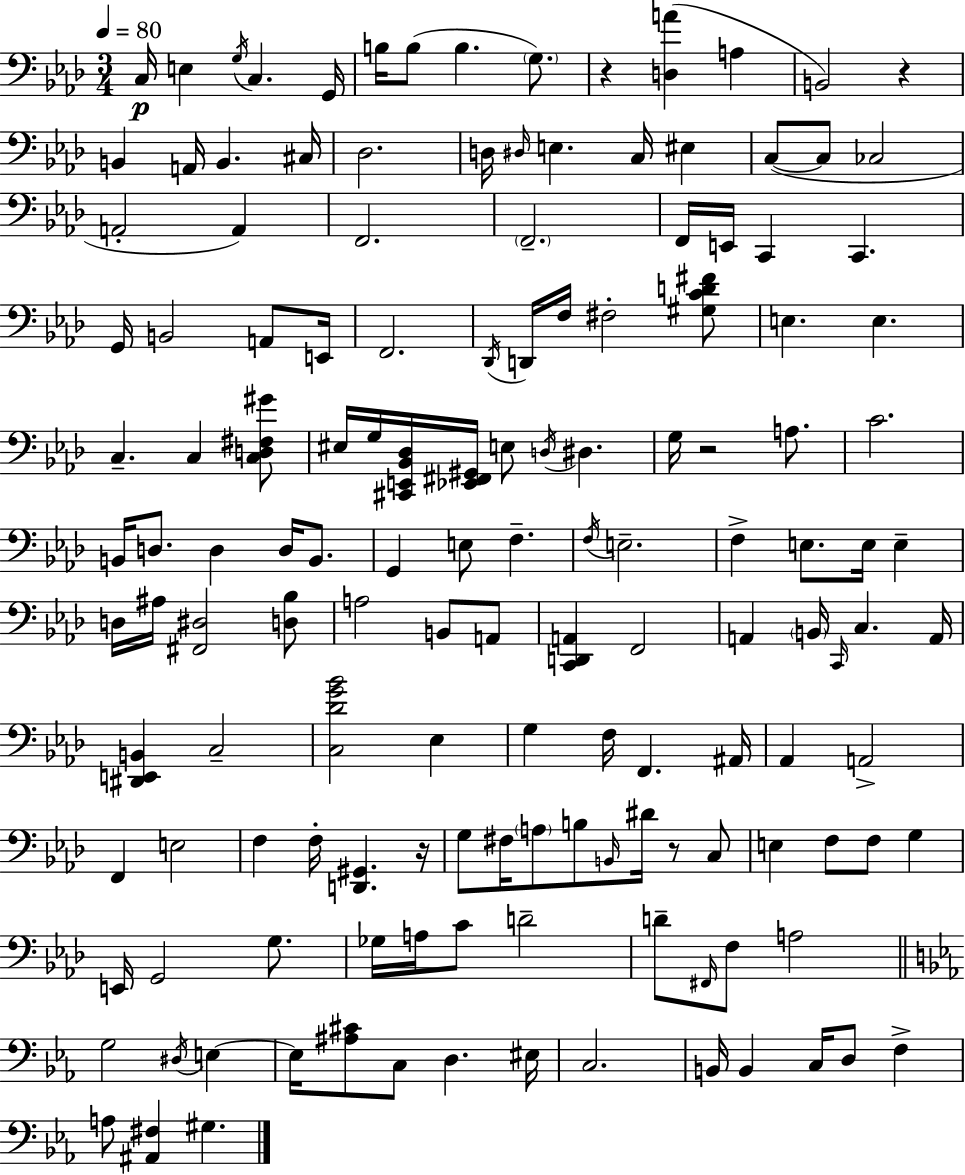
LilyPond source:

{
  \clef bass
  \numericTimeSignature
  \time 3/4
  \key f \minor
  \tempo 4 = 80
  c16\p e4 \acciaccatura { g16 } c4. g,16 | b16 b8( b4. \parenthesize g8.) | r4 <d a'>4( a4 | b,2) r4 | \break b,4 a,16 b,4. cis16 | des2. | d16 \grace { dis16 } e4. c16 eis4 | c8~( c8 ces2 | \break a,2-. a,4) | f,2. | \parenthesize f,2.-- | f,16 e,16 c,4 c,4. | \break g,16 b,2 a,8 e,16 | f,2. | \acciaccatura { des,16 } d,16 f16 fis2-. <gis c' d' fis'>8 | e4. e4. | \break c4.-- c4 <c d fis gis'>8 | eis16 g16 <cis, e, bes, des>16 <ees, fis, gis,>16 e8 \acciaccatura { d16 } dis4. | g16 r2 a8. | c'2. | \break b,16 d8. d4 d16 b,8. | g,4 e8 f4.-- | \acciaccatura { f16 } e2.-- | f4-> e8. e16 e4-- | \break d16 ais16 <fis, dis>2 <d bes>8 | a2 b,8 a,8 | <c, d, a,>4 f,2 | a,4 \parenthesize b,16 \grace { c,16 } c4. a,16 | \break <dis, e, b,>4 c2-- | <c des' g' bes'>2 ees4 | g4 f16 f,4. ais,16 | aes,4 a,2-> | \break f,4 e2 | f4 f16-. <d, gis,>4. r16 | g8 fis16 \parenthesize a8 b8 \grace { b,16 } dis'16 r8 c8 | e4 f8 f8 g4 | \break e,16 g,2 g8. | ges16 a16 c'8 d'2-- | d'8-- \grace { fis,16 } f8 a2 | \bar "||" \break \key ees \major g2 \acciaccatura { dis16 } e4~ | e16 <ais cis'>8 c8 d4. eis16 | c2. | b,16 b,4 c16 d8 f4-> | \break a8 <ais, fis>4 gis4. | \bar "|."
}